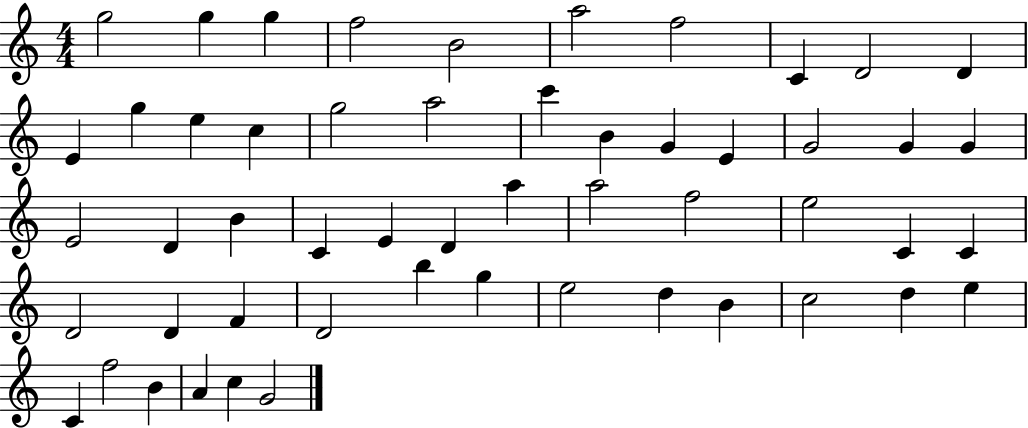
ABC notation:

X:1
T:
M:4/4
L:1/8
K:C
g4 g2 g2 | f4 B4 | a4 f4 | C2 D4 D2 |
E2 g2 e2 c2 | g4 a4 | c'2 B2 G2 E2 | G4 G2 G2 |
E4 D2 B2 | C2 E2 D2 a2 | a4 f4 | e4 C2 C2 |
D4 D2 F2 | D4 b2 g2 | e4 d2 B2 | c4 d2 e2 |
C2 f4 B2 | A2 c2 G4 |]